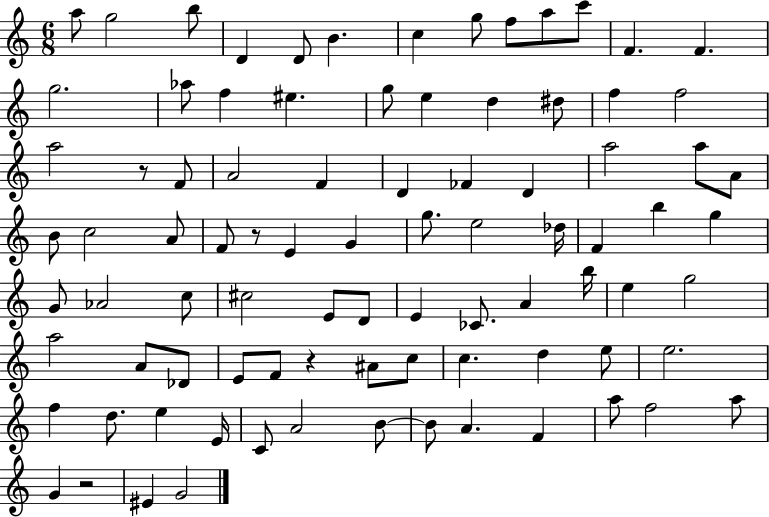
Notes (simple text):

A5/e G5/h B5/e D4/q D4/e B4/q. C5/q G5/e F5/e A5/e C6/e F4/q. F4/q. G5/h. Ab5/e F5/q E#5/q. G5/e E5/q D5/q D#5/e F5/q F5/h A5/h R/e F4/e A4/h F4/q D4/q Fb4/q D4/q A5/h A5/e A4/e B4/e C5/h A4/e F4/e R/e E4/q G4/q G5/e. E5/h Db5/s F4/q B5/q G5/q G4/e Ab4/h C5/e C#5/h E4/e D4/e E4/q Cb4/e. A4/q B5/s E5/q G5/h A5/h A4/e Db4/e E4/e F4/e R/q A#4/e C5/e C5/q. D5/q E5/e E5/h. F5/q D5/e. E5/q E4/s C4/e A4/h B4/e B4/e A4/q. F4/q A5/e F5/h A5/e G4/q R/h E#4/q G4/h